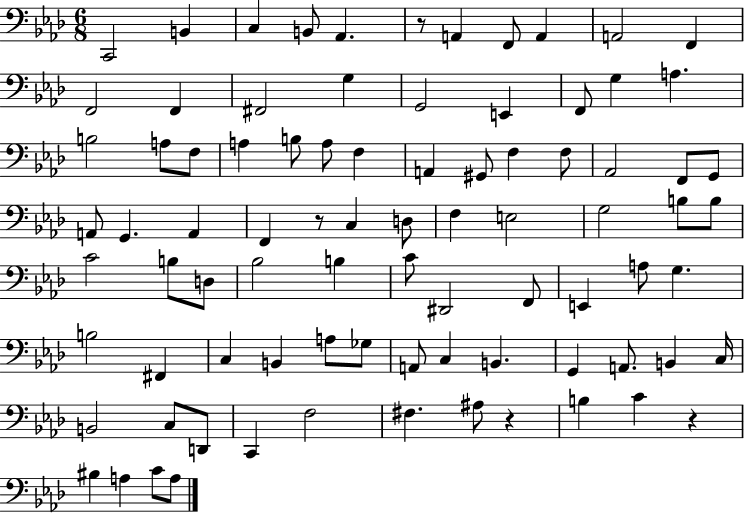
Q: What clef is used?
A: bass